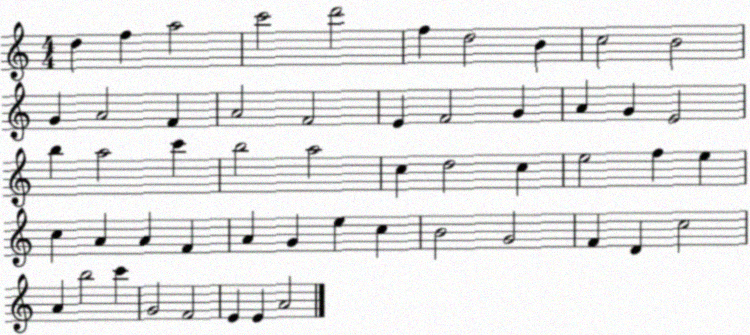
X:1
T:
M:4/4
L:1/8
K:C
d2 f2 a4 | c'4 d'4 | f2 d4 B2 | c4 B4 |
G2 A4 F2 | A4 F4 | E2 F4 G2 | A2 G2 E4 |
b2 a4 c'2 | b4 a4 | c2 d4 c2 | e4 f2 e2 |
c2 A2 A2 F2 | A2 G2 e2 c2 | B4 G4 | F2 D2 c4 |
A2 b4 c'2 | G4 F4 | E2 E2 A4 |]